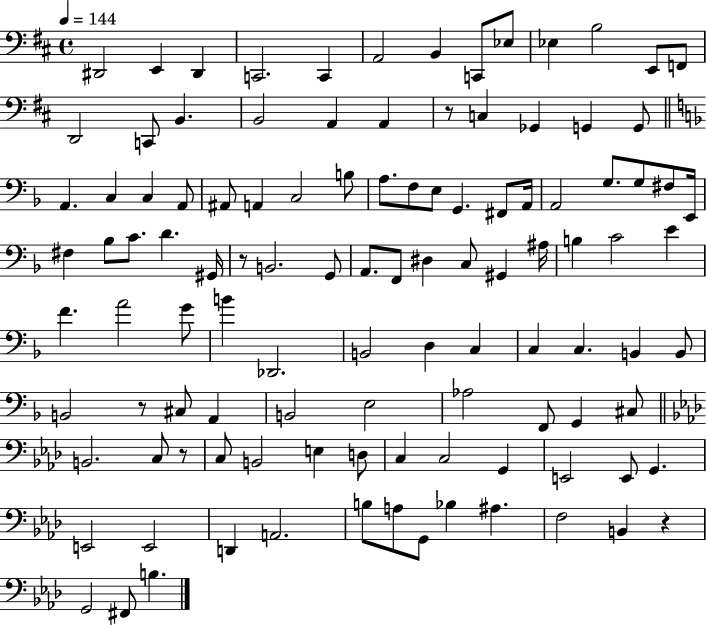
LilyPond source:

{
  \clef bass
  \time 4/4
  \defaultTimeSignature
  \key d \major
  \tempo 4 = 144
  dis,2 e,4 dis,4 | c,2. c,4 | a,2 b,4 c,8 ees8 | ees4 b2 e,8 f,8 | \break d,2 c,8 b,4. | b,2 a,4 a,4 | r8 c4 ges,4 g,4 g,8 | \bar "||" \break \key f \major a,4. c4 c4 a,8 | ais,8 a,4 c2 b8 | a8. f8 e8 g,4. fis,8 a,16 | a,2 g8. g8 fis8 e,16 | \break fis4 bes8 c'8. d'4. gis,16 | r8 b,2. g,8 | a,8. f,8 dis4 c8 gis,4 ais16 | b4 c'2 e'4 | \break f'4. a'2 g'8 | b'4 des,2. | b,2 d4 c4 | c4 c4. b,4 b,8 | \break b,2 r8 cis8 a,4 | b,2 e2 | aes2 f,8 g,4 cis8 | \bar "||" \break \key aes \major b,2. c8 r8 | c8 b,2 e4 d8 | c4 c2 g,4 | e,2 e,8 g,4. | \break e,2 e,2 | d,4 a,2. | b8 a8 g,8 bes4 ais4. | f2 b,4 r4 | \break g,2 fis,8 b4. | \bar "|."
}